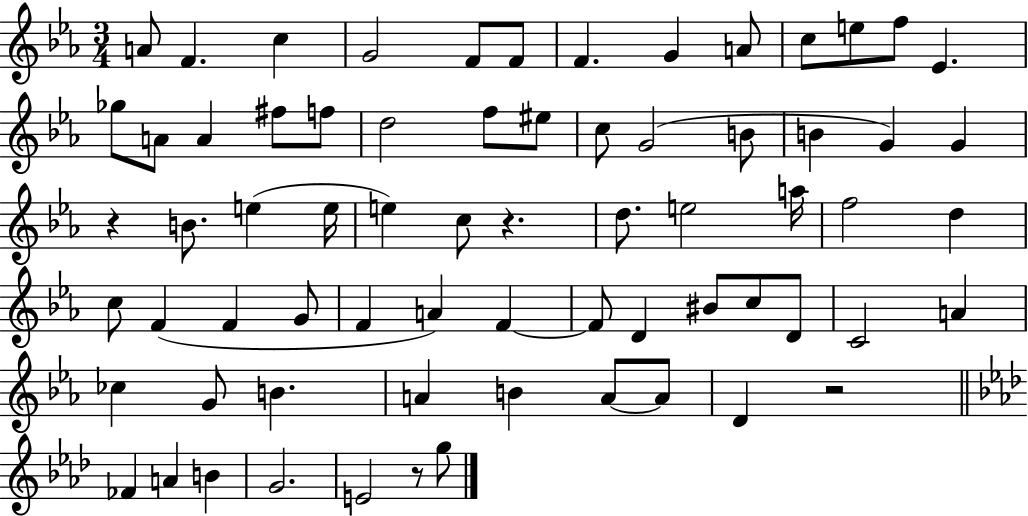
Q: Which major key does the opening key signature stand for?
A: Eb major